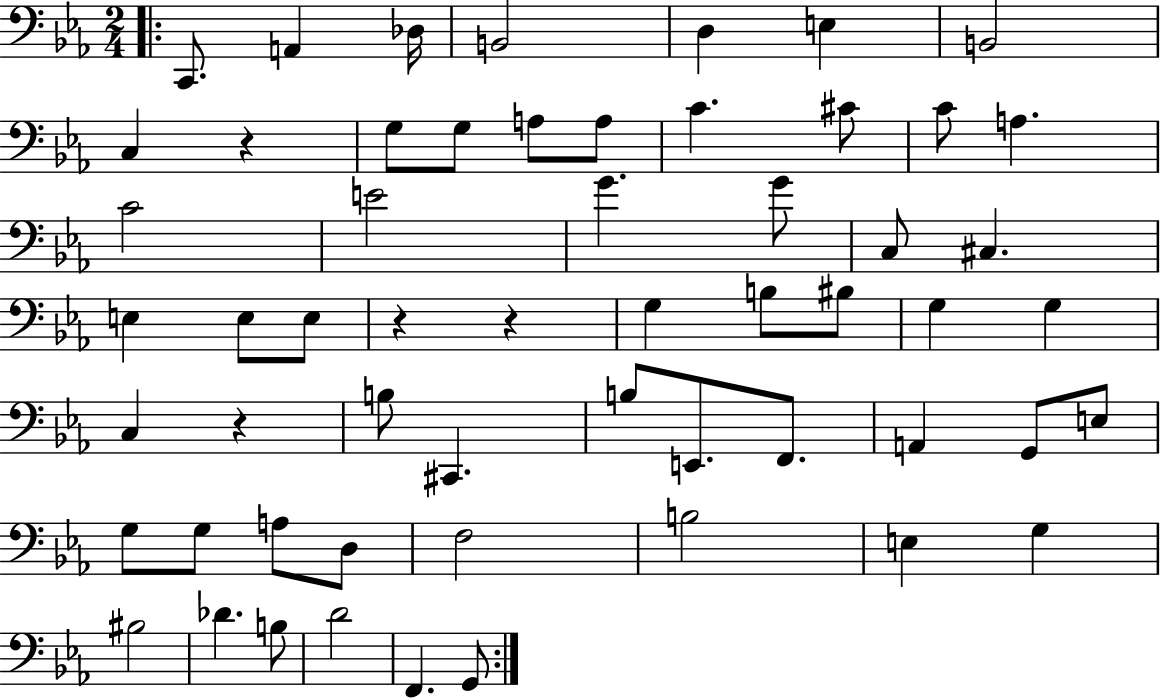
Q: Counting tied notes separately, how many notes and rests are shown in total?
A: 57